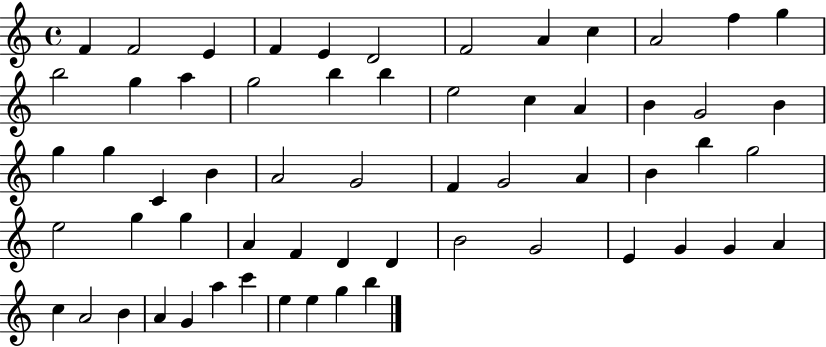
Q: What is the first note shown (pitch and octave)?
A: F4